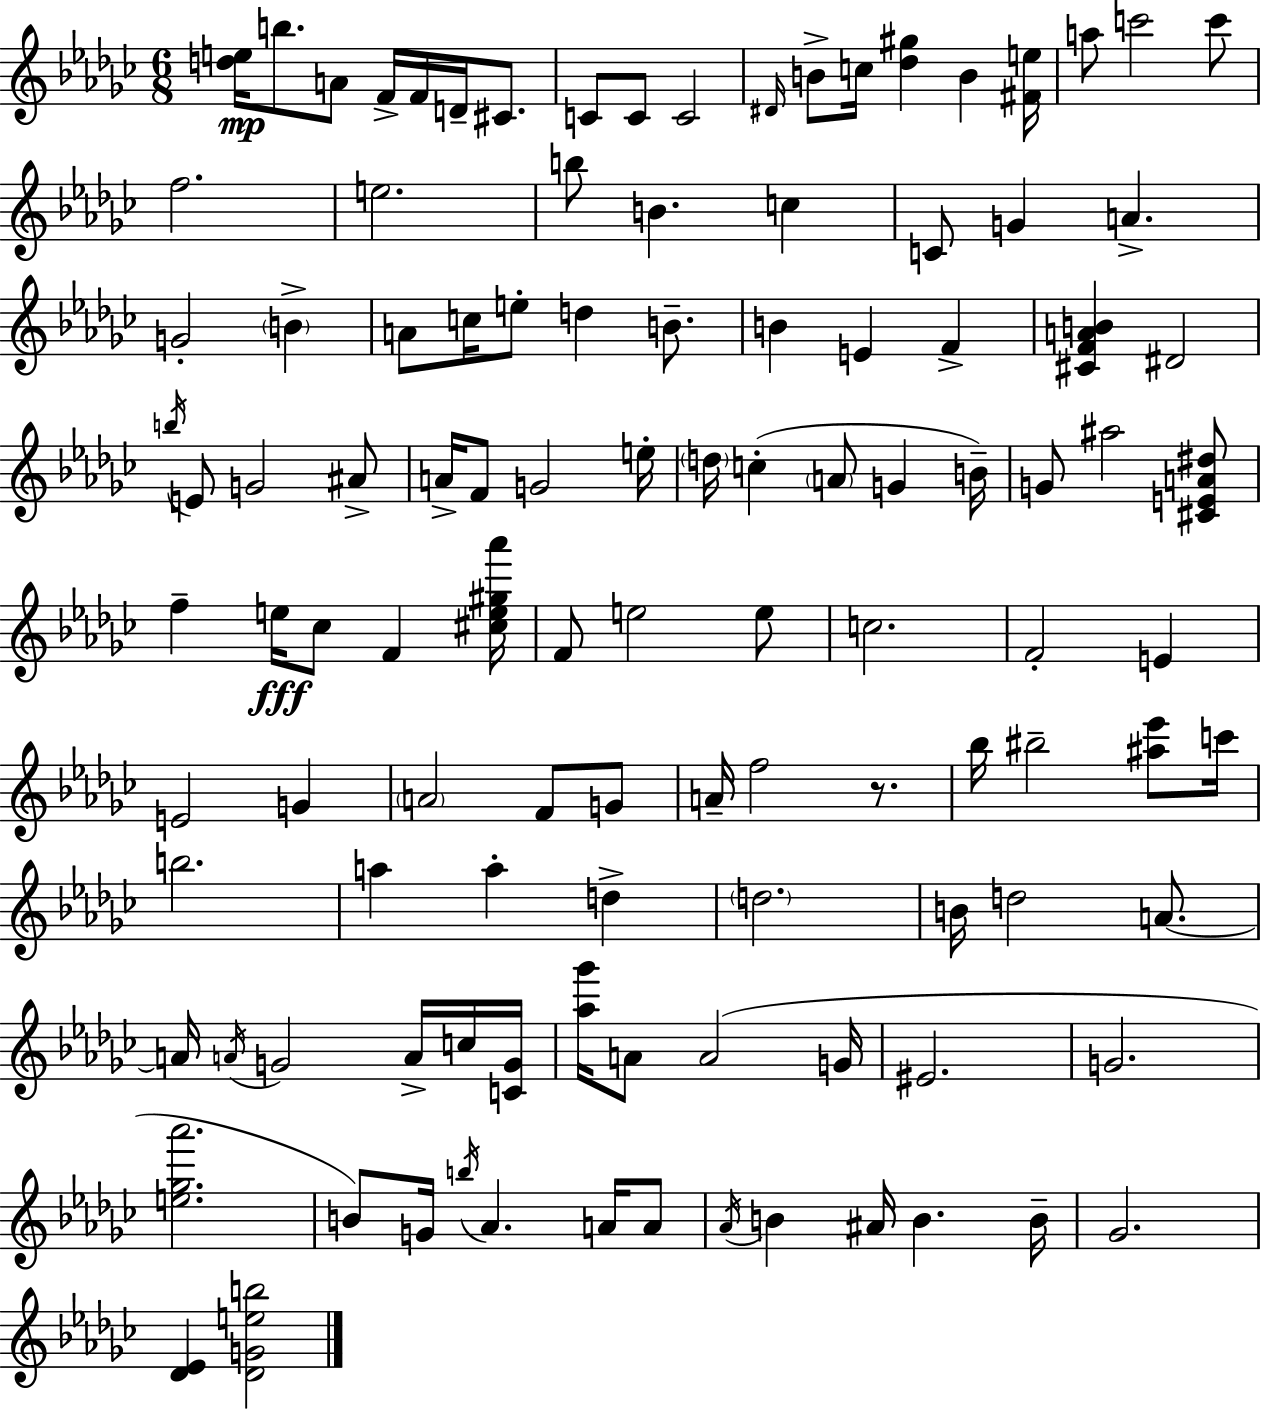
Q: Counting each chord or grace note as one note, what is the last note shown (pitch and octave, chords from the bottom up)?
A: [Db4,G4,E5,B5]